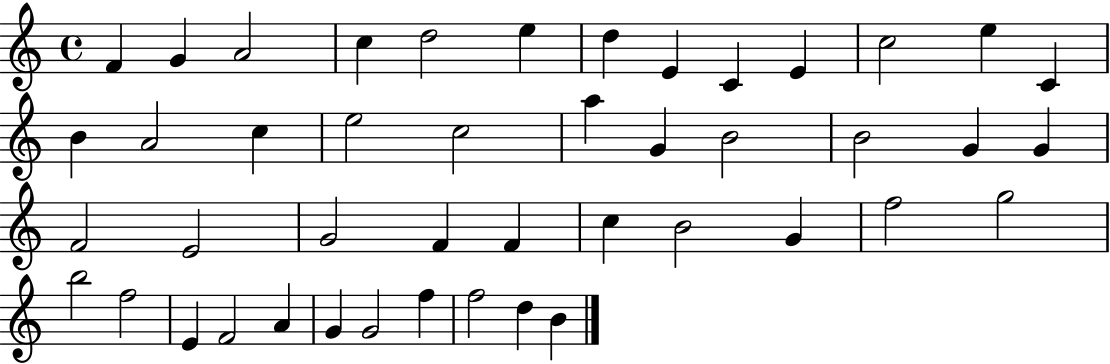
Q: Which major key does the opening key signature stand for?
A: C major